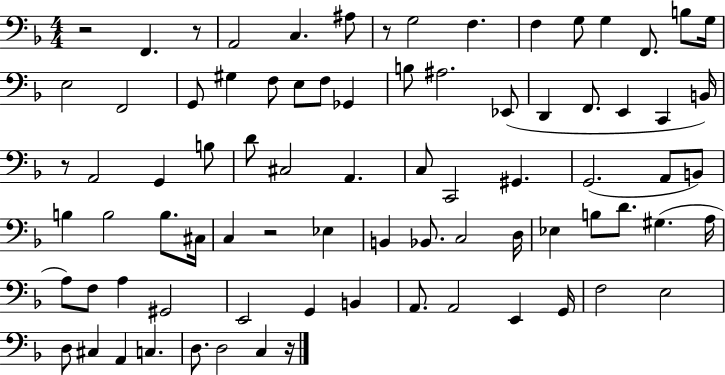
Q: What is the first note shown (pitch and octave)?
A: F2